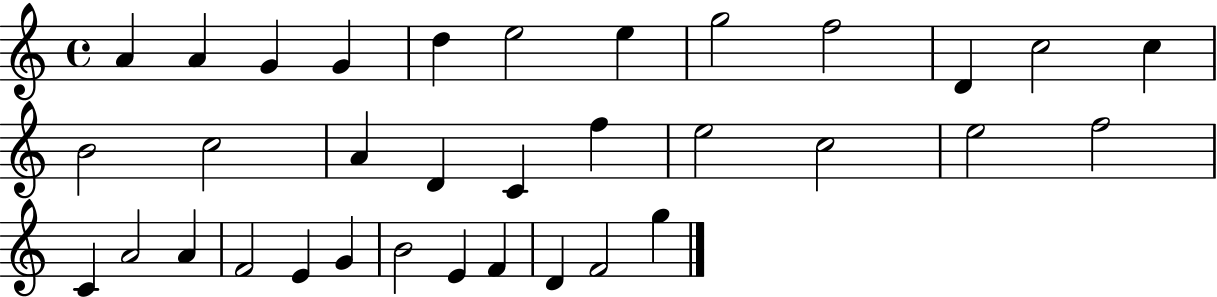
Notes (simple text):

A4/q A4/q G4/q G4/q D5/q E5/h E5/q G5/h F5/h D4/q C5/h C5/q B4/h C5/h A4/q D4/q C4/q F5/q E5/h C5/h E5/h F5/h C4/q A4/h A4/q F4/h E4/q G4/q B4/h E4/q F4/q D4/q F4/h G5/q